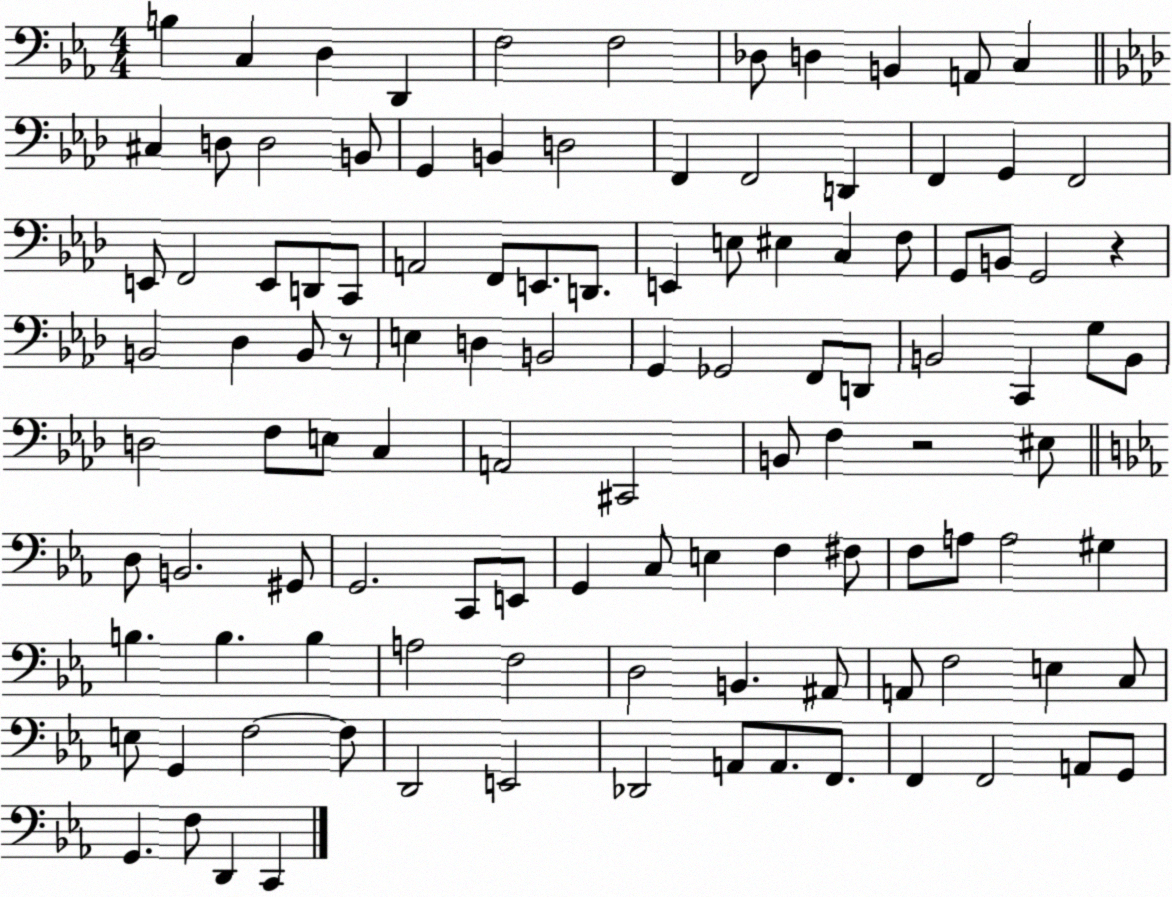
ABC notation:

X:1
T:
M:4/4
L:1/8
K:Eb clef=bass
=B,2 C,2 D,2 D,,2 | F,4 F,4 | _D, =D,2 =B,,2 =A,, C,2 ||
K:Ab clef=bass
^C,2 =D, =D,4 =B,, | G,,2 =B,,2 =D,4 | F,,2 F,,4 =D,,2 | F,,2 G,,2 F,,4 |
=E,, F,,4 =E,, =D,, C,, | =A,,4 F,, =E,,3/2 =D,,3/2 | =E,,2 =E, ^E,2 C,2 F, | G,, =B,, G,,4 z2 |
=B,,4 D,2 =B,, z | =E,2 =D,2 =B,,4 | G,,2 _G,,4 F,, =D,, | =B,,4 C,,2 G, =B,, |
=D,4 F, =E, C,2 | =A,,4 ^C,,4 | =B,, F,2 z4 ^E, ||
K:Eb clef=bass
D, =B,,6 ^G,, | G,,6 C,, =E,, | G,,2 C, =E,2 F,2 ^F, | F, =A, =A,4 ^G,2 |
=B,3 =B,3 =B,2 | =A,4 F,4 | D,4 =B,,3 ^A,, | =A,, F,4 =E,2 C, |
=E, G,,2 F,4- F, | D,,4 =E,,4 | _D,,4 =A,, =A,,3/2 F,,3/2 | F,,2 F,,4 =A,, G,, |
G,,3 F, D,,2 C,,2 |]